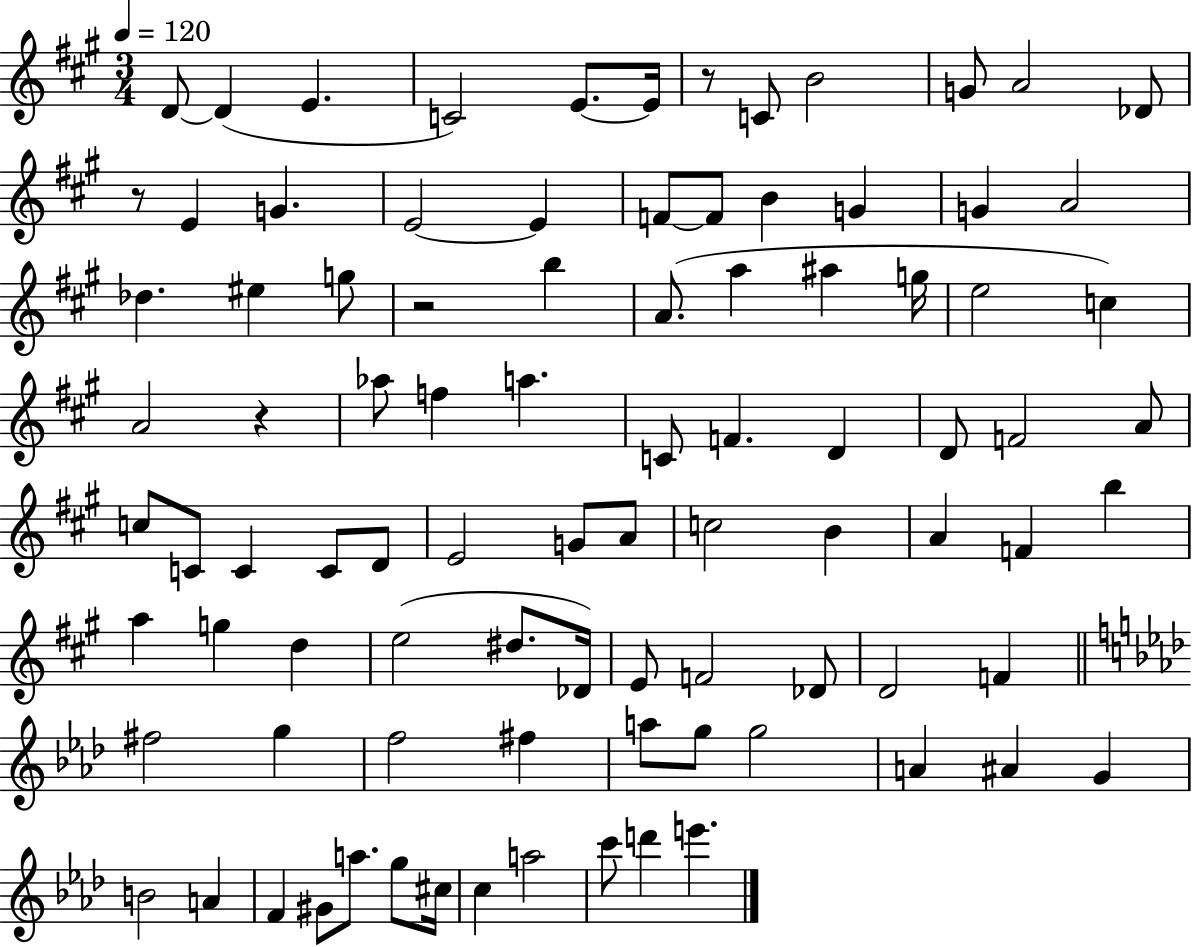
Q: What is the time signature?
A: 3/4